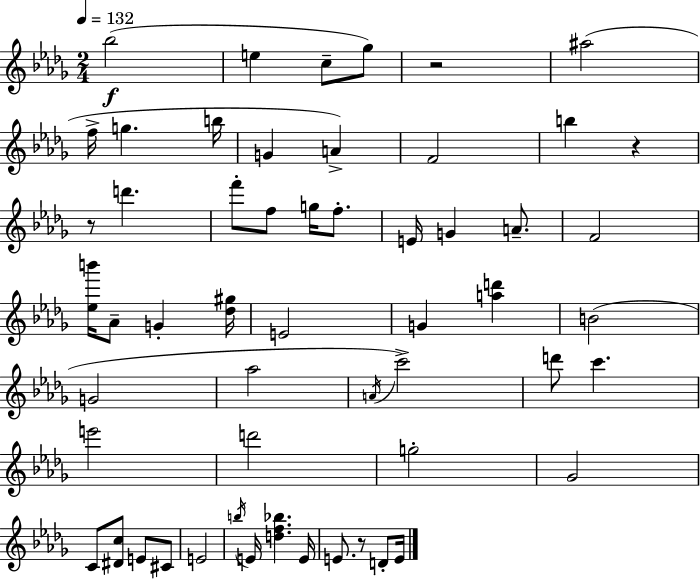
Bb5/h E5/q C5/e Gb5/e R/h A#5/h F5/s G5/q. B5/s G4/q A4/q F4/h B5/q R/q R/e D6/q. F6/e F5/e G5/s F5/e. E4/s G4/q A4/e. F4/h [Eb5,B6]/s Ab4/e G4/q [Db5,G#5]/s E4/h G4/q [A5,D6]/q B4/h G4/h Ab5/h {A4/s} C6/h D6/e C6/q. E6/h D6/h G5/h Gb4/h C4/e [D#4,C5]/e E4/e C#4/e E4/h {B5/s} E4/s [D5,F5,Bb5]/q. E4/s E4/e. R/e D4/e E4/s